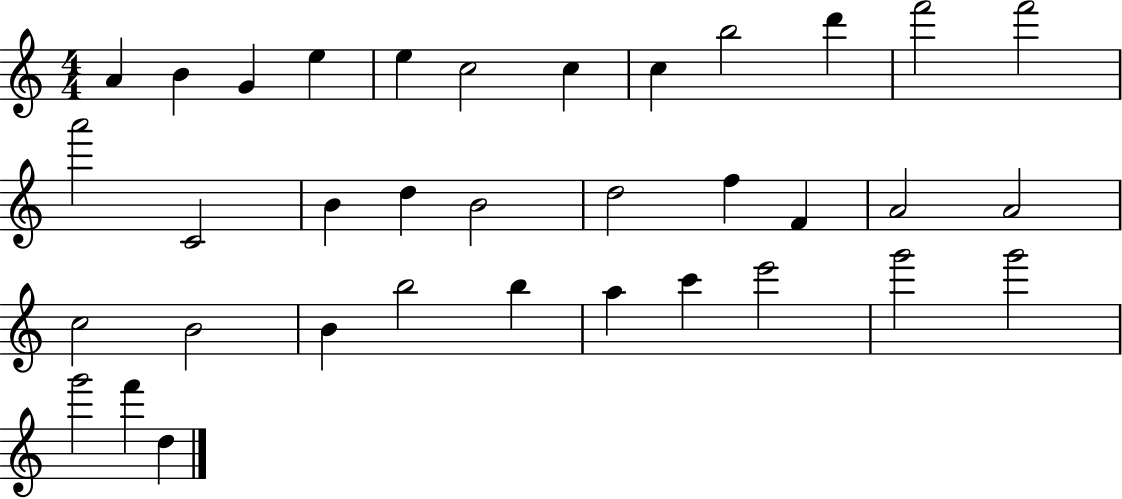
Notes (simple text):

A4/q B4/q G4/q E5/q E5/q C5/h C5/q C5/q B5/h D6/q F6/h F6/h A6/h C4/h B4/q D5/q B4/h D5/h F5/q F4/q A4/h A4/h C5/h B4/h B4/q B5/h B5/q A5/q C6/q E6/h G6/h G6/h G6/h F6/q D5/q